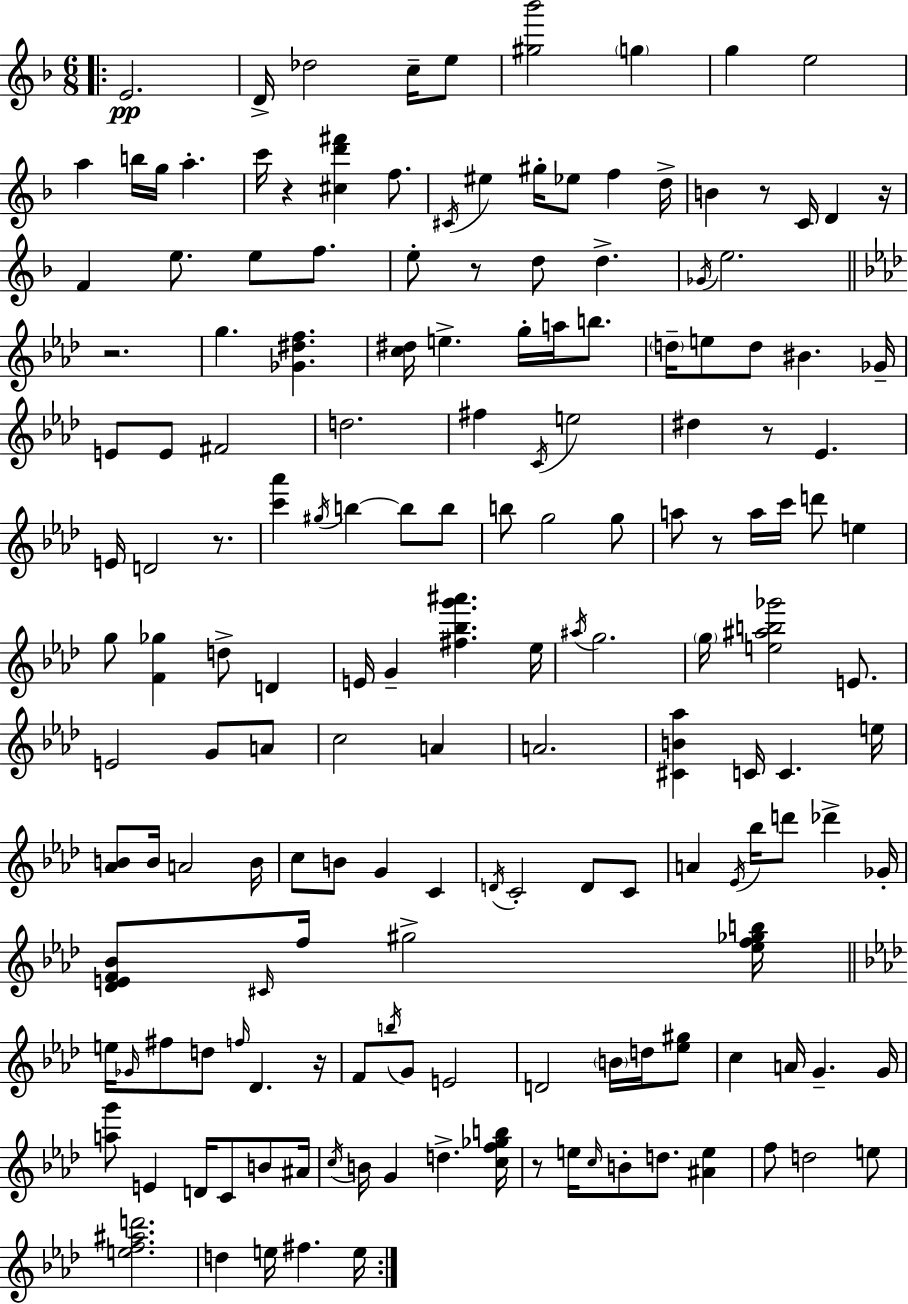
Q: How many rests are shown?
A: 10